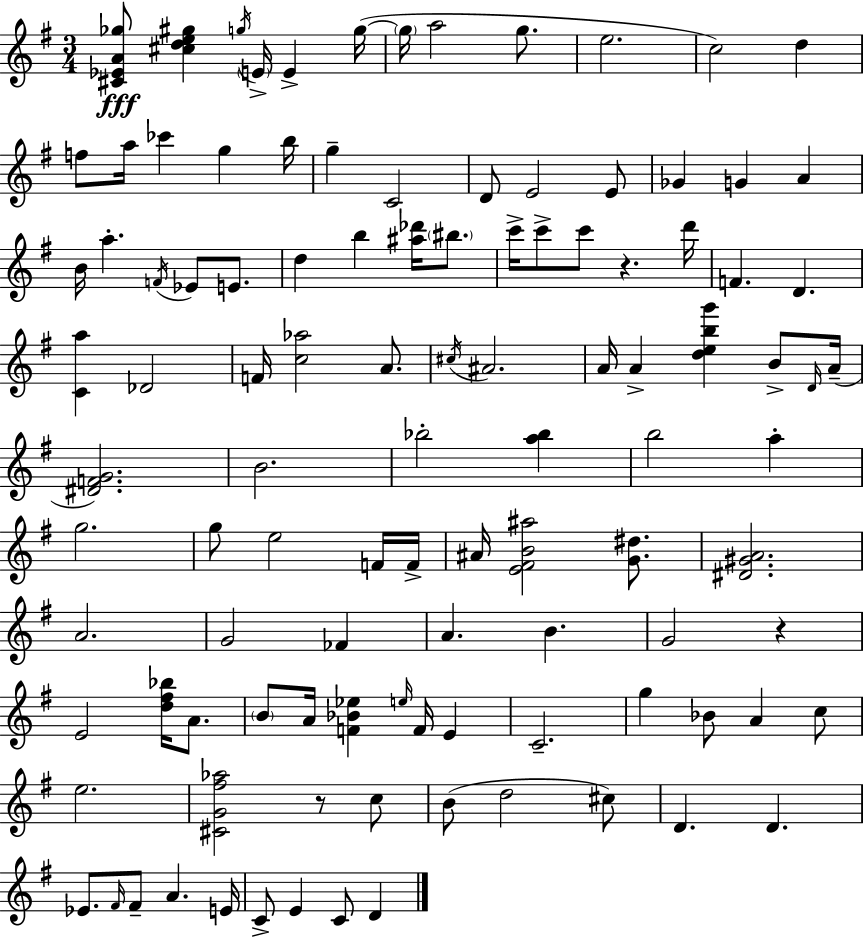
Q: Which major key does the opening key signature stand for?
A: G major